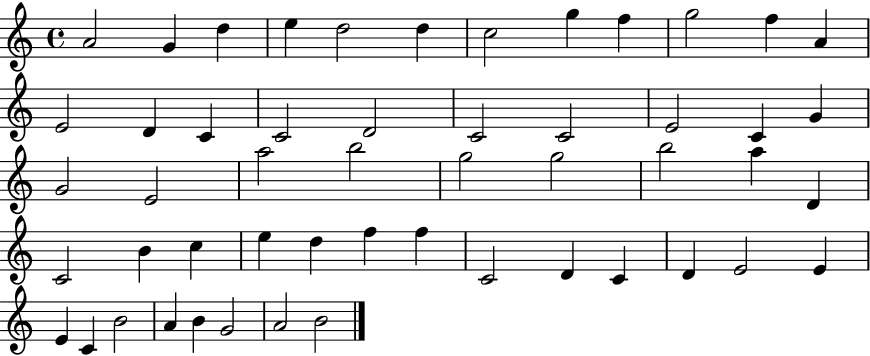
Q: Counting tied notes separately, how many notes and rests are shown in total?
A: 52